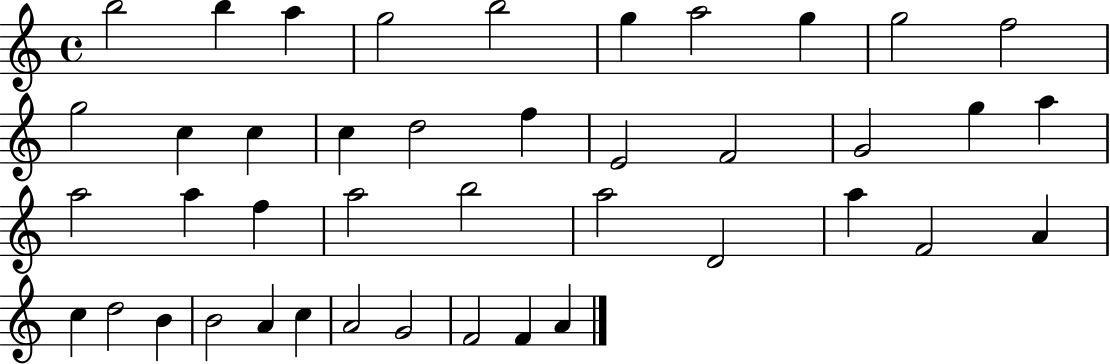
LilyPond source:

{
  \clef treble
  \time 4/4
  \defaultTimeSignature
  \key c \major
  b''2 b''4 a''4 | g''2 b''2 | g''4 a''2 g''4 | g''2 f''2 | \break g''2 c''4 c''4 | c''4 d''2 f''4 | e'2 f'2 | g'2 g''4 a''4 | \break a''2 a''4 f''4 | a''2 b''2 | a''2 d'2 | a''4 f'2 a'4 | \break c''4 d''2 b'4 | b'2 a'4 c''4 | a'2 g'2 | f'2 f'4 a'4 | \break \bar "|."
}